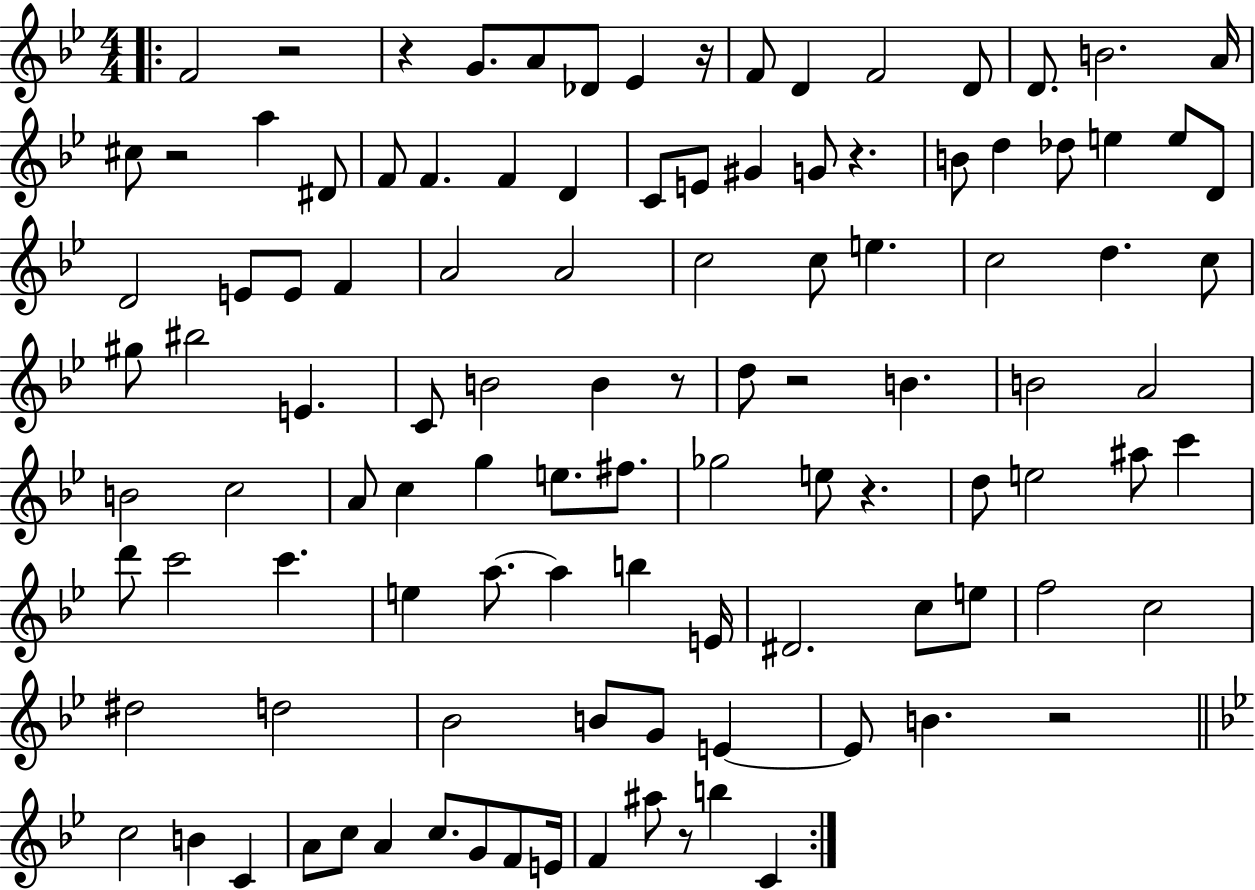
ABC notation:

X:1
T:
M:4/4
L:1/8
K:Bb
|: F4 z4 | z2 G3/2 A _D E2 z/2 | F D2 F4 D | D3/2 =B6 A/2 |
^c z4 a2 ^D | F F3 F2 D2 | C =E ^G2 =G z3 | =B d2 _d =e2 =e =D |
D4 =E =E F2 | A4 A4 | c4 c =e3 | c4 d3 c |
^g ^b4 =E3 | C =B4 =B2 z | d z4 =B3 | =B4 A4 |
=B4 c4 | A c2 g2 =e3/2 ^f3/2 | _g4 =e z3 | d =e4 ^a c'2 |
d' c'4 c'3 | =e2 a3/2- a2 =b2 =E/2 | ^D6 c =e | f4 c4 |
^d4 =d4 | B4 =B G =E2- | =E =B3 z4 ||
K:Gm
c4 =B2 C2 | A c A2 c3/2 G F =E/2 | F2 ^a z =b2 C2 :|